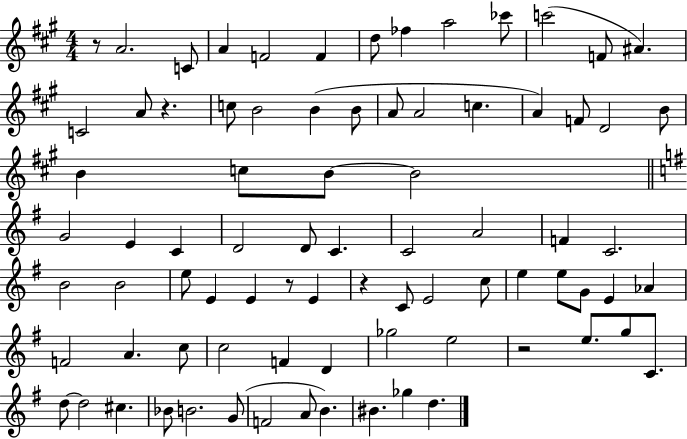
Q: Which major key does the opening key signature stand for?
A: A major